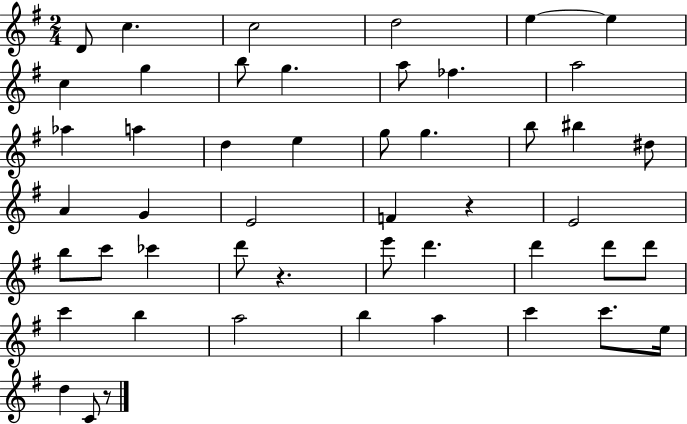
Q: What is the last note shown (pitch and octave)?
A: C4